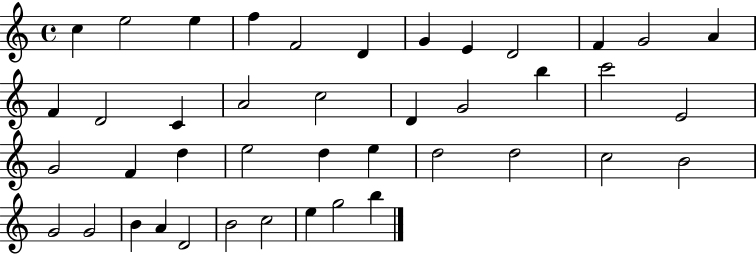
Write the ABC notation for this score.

X:1
T:
M:C
L:1/8
K:C
c2 e4 e2 | f2 F4 D2 | G2 E2 D4 | F2 G4 A2 |
F2 D4 C2 | A4 c4 | D2 G4 b2 | c'4 E4 |
G4 F2 d2 | e4 d2 e2 | d4 d4 | c4 B4 |
G4 G4 | B2 A2 D4 | B4 c4 | e2 g4 b2 |]